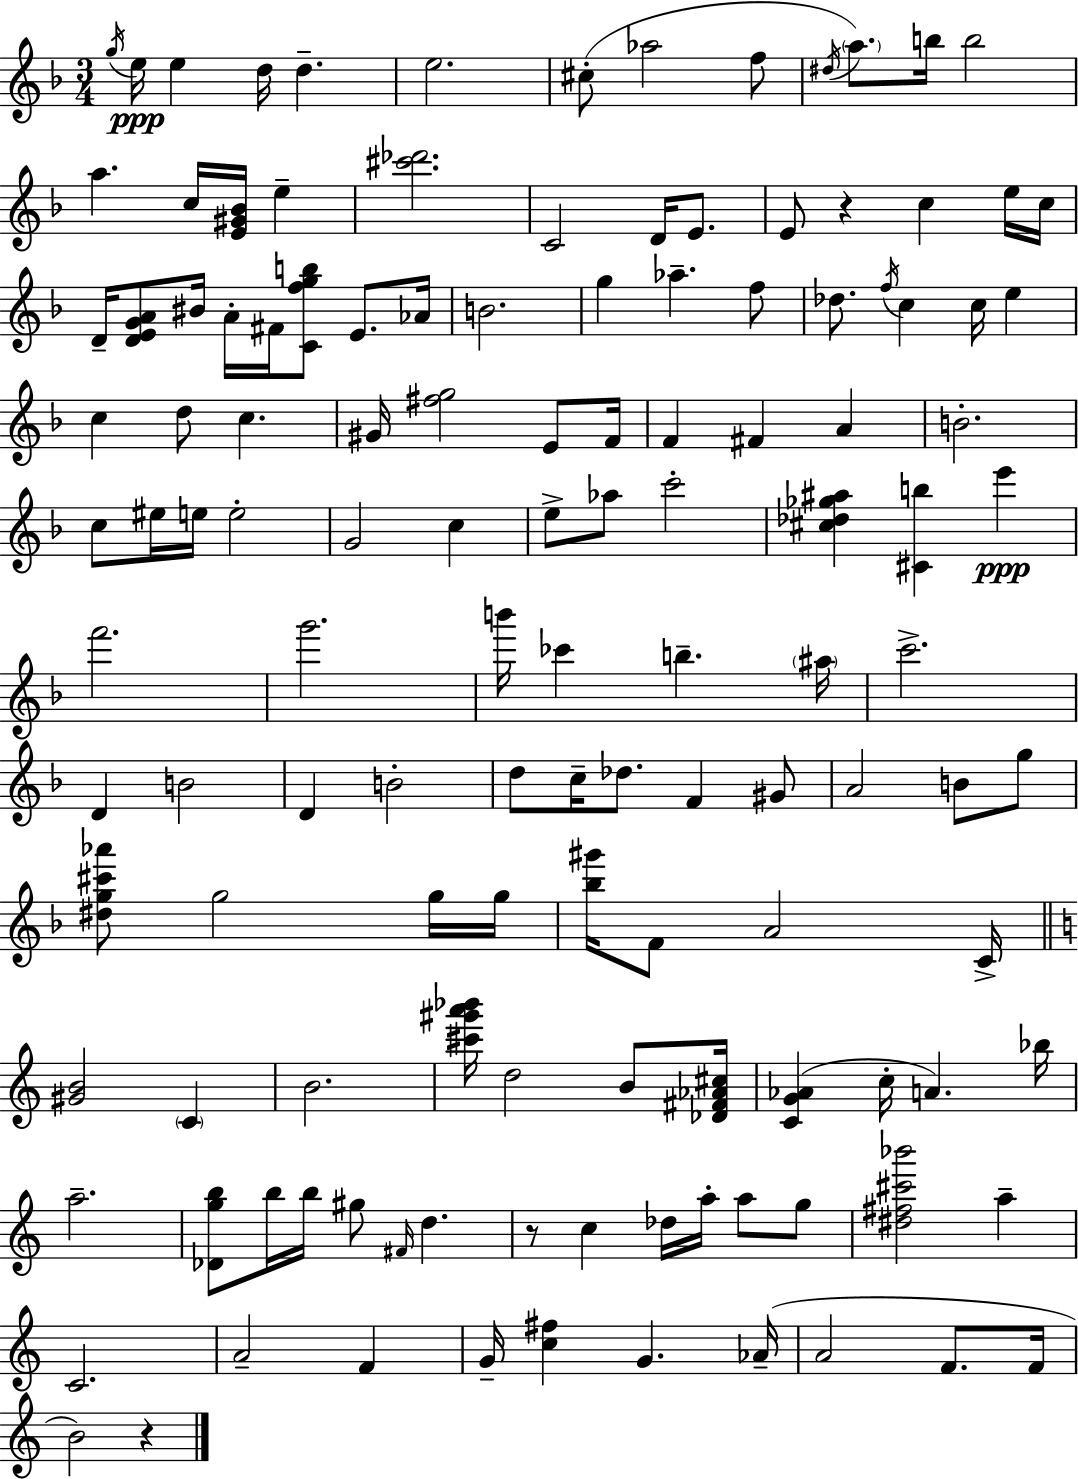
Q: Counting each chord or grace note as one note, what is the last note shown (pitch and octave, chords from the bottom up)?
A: B4